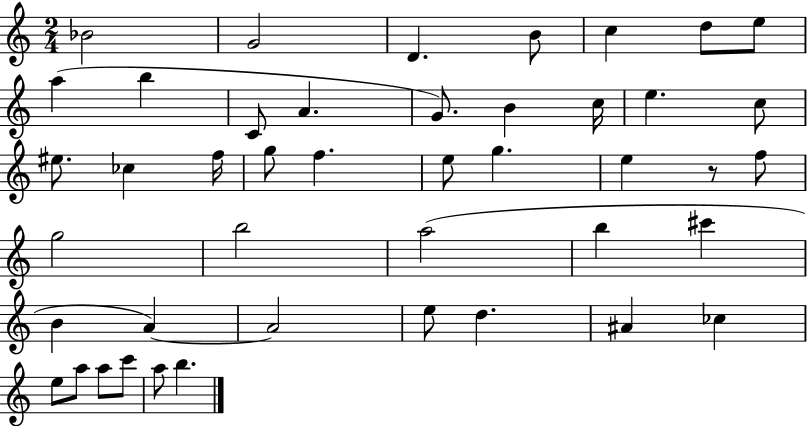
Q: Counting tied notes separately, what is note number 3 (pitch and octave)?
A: D4